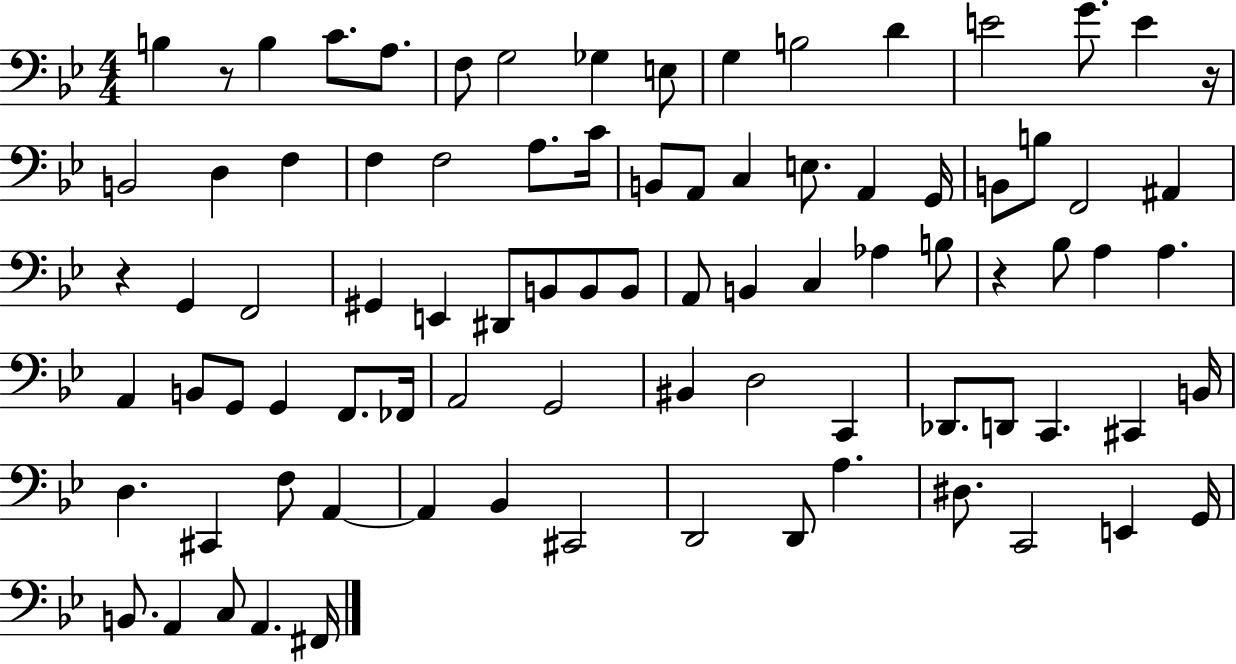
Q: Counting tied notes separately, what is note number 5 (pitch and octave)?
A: F3